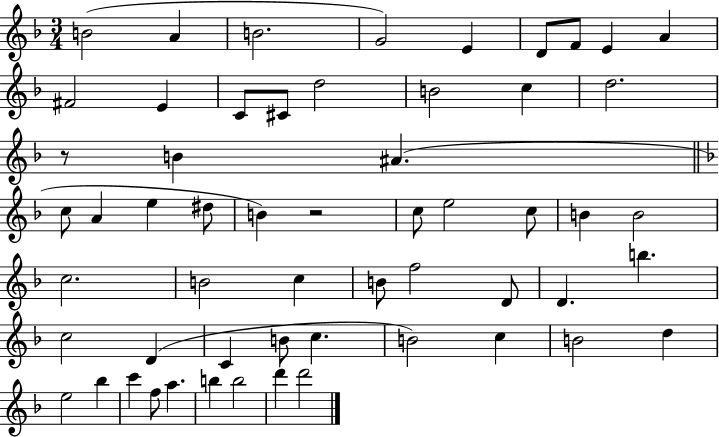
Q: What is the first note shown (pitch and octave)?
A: B4